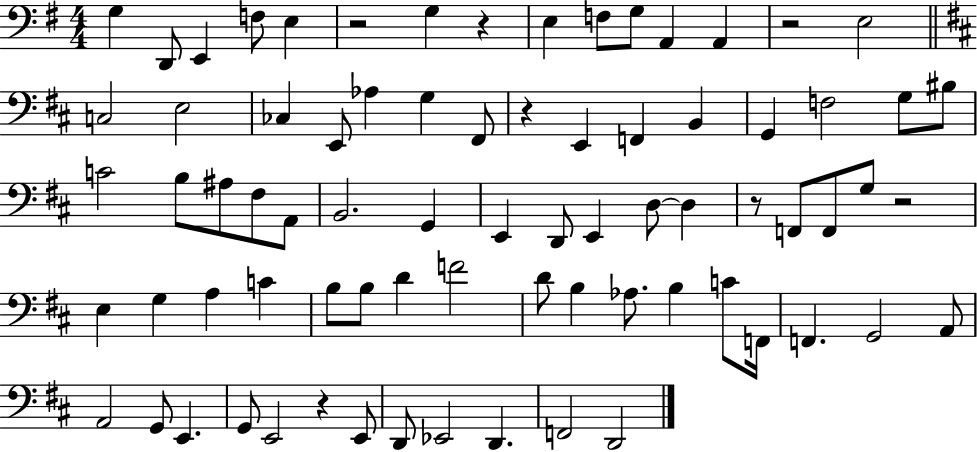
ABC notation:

X:1
T:
M:4/4
L:1/8
K:G clef=bass
G,2 D,, E,,2 =F, E,2 | z4 G,2 z2 | E,2 =F, G, A,,2 A,,2 | z4 E,4 ||
K:D clef=bass
=C,4 E,4 | _C,2 E,, _A,2 G,2 F,, | z2 E,,2 =F,,2 B,,2 | G,,2 =F,4 G, ^B, |
=C4 B, ^A, F, =A,, | B,,6 G,,2 | E,,2 D,, E,,2 D,- D,2 | z =F,, =F,, G, z4 |
E,2 G,2 A,2 =C2 | B, B, D2 =F4 | D B,2 _A,3/2 B,2 =C =F,,/2 | =F,,3 G,,4 A,, |
A,,4 G,, E,,3 | G,, E,,4 z2 E,, | D,, _E,,4 D,,3 | =F,,4 D,,4 |]